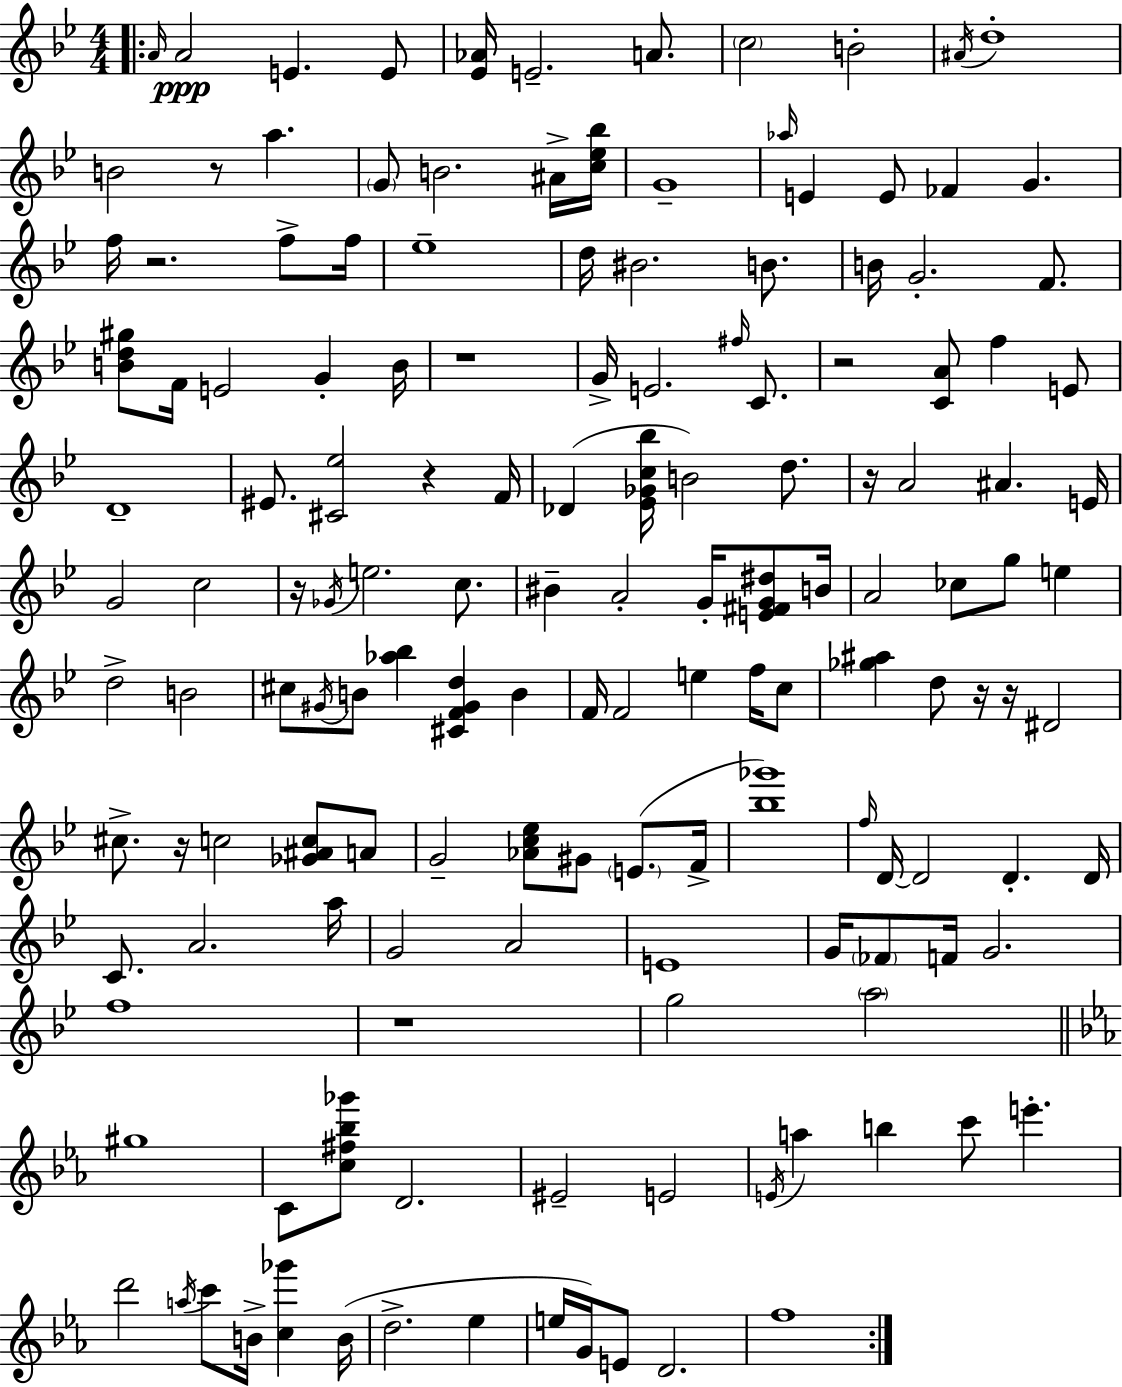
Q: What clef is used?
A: treble